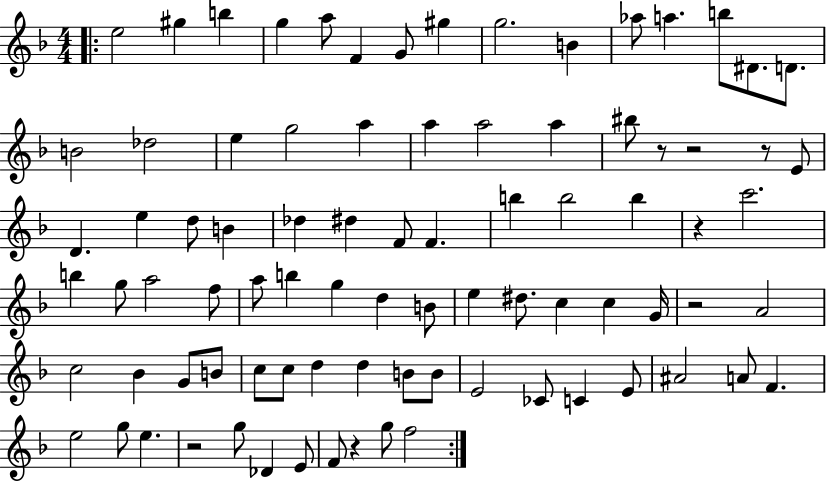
E5/h G#5/q B5/q G5/q A5/e F4/q G4/e G#5/q G5/h. B4/q Ab5/e A5/q. B5/e D#4/e. D4/e. B4/h Db5/h E5/q G5/h A5/q A5/q A5/h A5/q B#5/e R/e R/h R/e E4/e D4/q. E5/q D5/e B4/q Db5/q D#5/q F4/e F4/q. B5/q B5/h B5/q R/q C6/h. B5/q G5/e A5/h F5/e A5/e B5/q G5/q D5/q B4/e E5/q D#5/e. C5/q C5/q G4/s R/h A4/h C5/h Bb4/q G4/e B4/e C5/e C5/e D5/q D5/q B4/e B4/e E4/h Cb4/e C4/q E4/e A#4/h A4/e F4/q. E5/h G5/e E5/q. R/h G5/e Db4/q E4/e F4/e R/q G5/e F5/h